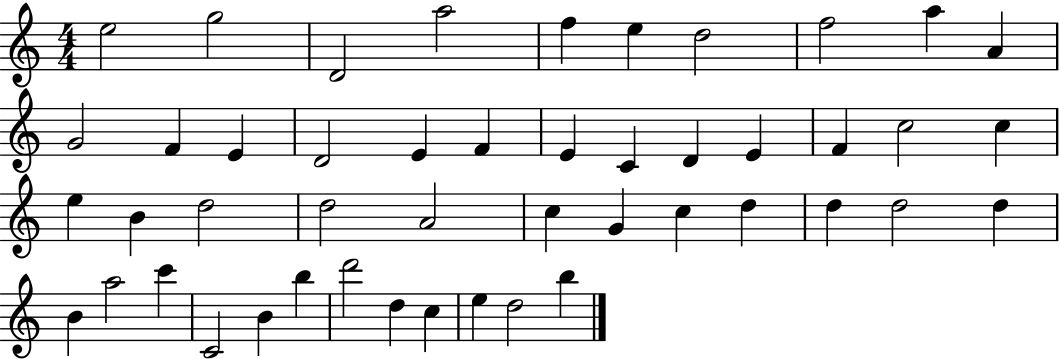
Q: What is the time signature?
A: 4/4